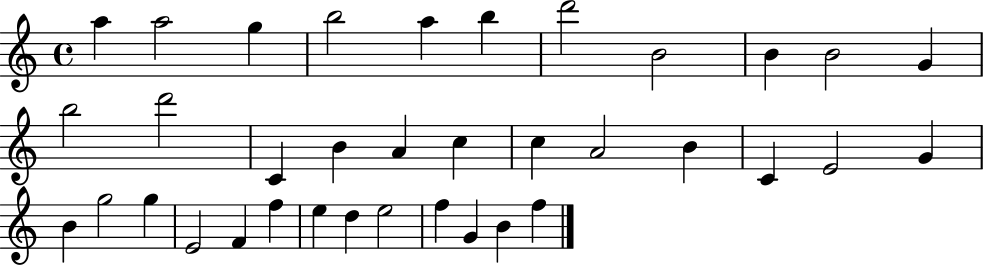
A5/q A5/h G5/q B5/h A5/q B5/q D6/h B4/h B4/q B4/h G4/q B5/h D6/h C4/q B4/q A4/q C5/q C5/q A4/h B4/q C4/q E4/h G4/q B4/q G5/h G5/q E4/h F4/q F5/q E5/q D5/q E5/h F5/q G4/q B4/q F5/q